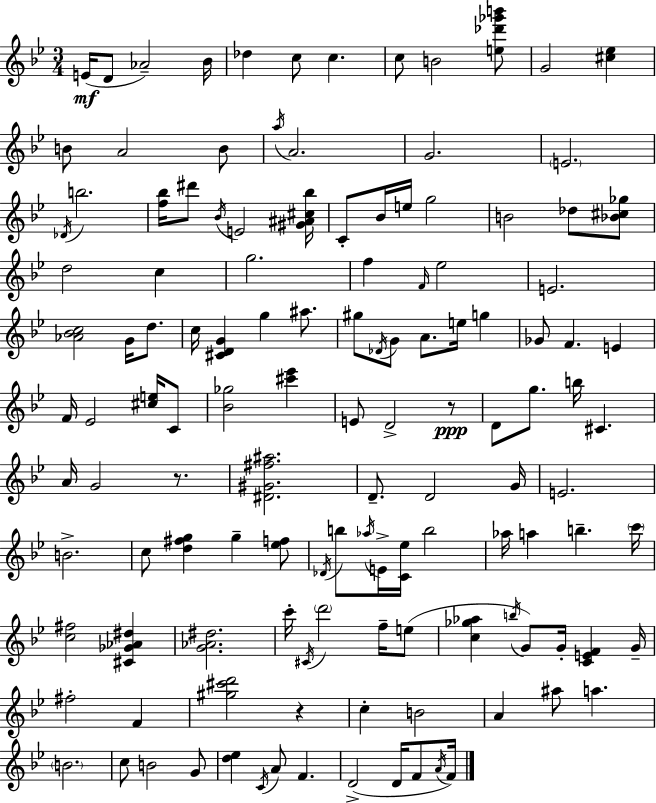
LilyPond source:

{
  \clef treble
  \numericTimeSignature
  \time 3/4
  \key g \minor
  e'16(\mf d'8 aes'2--) bes'16 | des''4 c''8 c''4. | c''8 b'2 <e'' des''' ges''' b'''>8 | g'2 <cis'' ees''>4 | \break b'8 a'2 b'8 | \acciaccatura { a''16 } a'2. | g'2. | \parenthesize e'2. | \break \acciaccatura { des'16 } b''2. | <f'' bes''>16 dis'''8 \acciaccatura { bes'16 } e'2 <gis' ais' cis'' bes''>16 | c'8-. bes'16 e''16 g''2 | b'2 des''8 <bes' cis'' ges''>8 | \break d''2 c''4 | g''2. | f''4 \grace { f'16 } ees''2 | e'2. | \break <aes' bes' c''>2 g'16 d''8. | c''16 <cis' d' g'>4 g''4 ais''8. | gis''8 \acciaccatura { des'16 } g'8 a'8. e''16 g''4 | ges'8 f'4. e'4 | \break f'16 ees'2 <cis'' e''>16 c'8 | <bes' ges''>2 <cis''' ees'''>4 | e'8 d'2-> r8\ppp | d'8 g''8. b''16 cis'4. | \break a'16 g'2 r8. | <dis' gis' fis'' ais''>2. | d'8.-- d'2 g'16 | e'2. | \break b'2.-> | c''8 <d'' fis'' g''>4 g''4-- <ees'' f''>8 | \acciaccatura { des'16 } b''8 \acciaccatura { aes''16 } e'16-> <c' ees''>16 b''2 | aes''16 a''4 b''4.-- \parenthesize c'''16 | \break <c'' fis''>2 <cis' ges' aes' dis''>4 | <g' aes' dis''>2. | c'''16-. \acciaccatura { cis'16 } \parenthesize d'''2 f''16-- e''8( | <c'' ges'' aes''>4 \acciaccatura { b''16 } g'8) g'16-. <c' e' f'>4 g'16-- | \break fis''2-. f'4 | <gis'' cis''' d'''>2 r4 | c''4-. b'2 | a'4 ais''8 a''4. | \break \parenthesize b'2. | c''8 b'2 g'8 | <d'' ees''>4 \acciaccatura { c'16 } a'8 f'4. | d'2->( d'16 f'8 \acciaccatura { a'16 } f'16) | \break \bar "|."
}